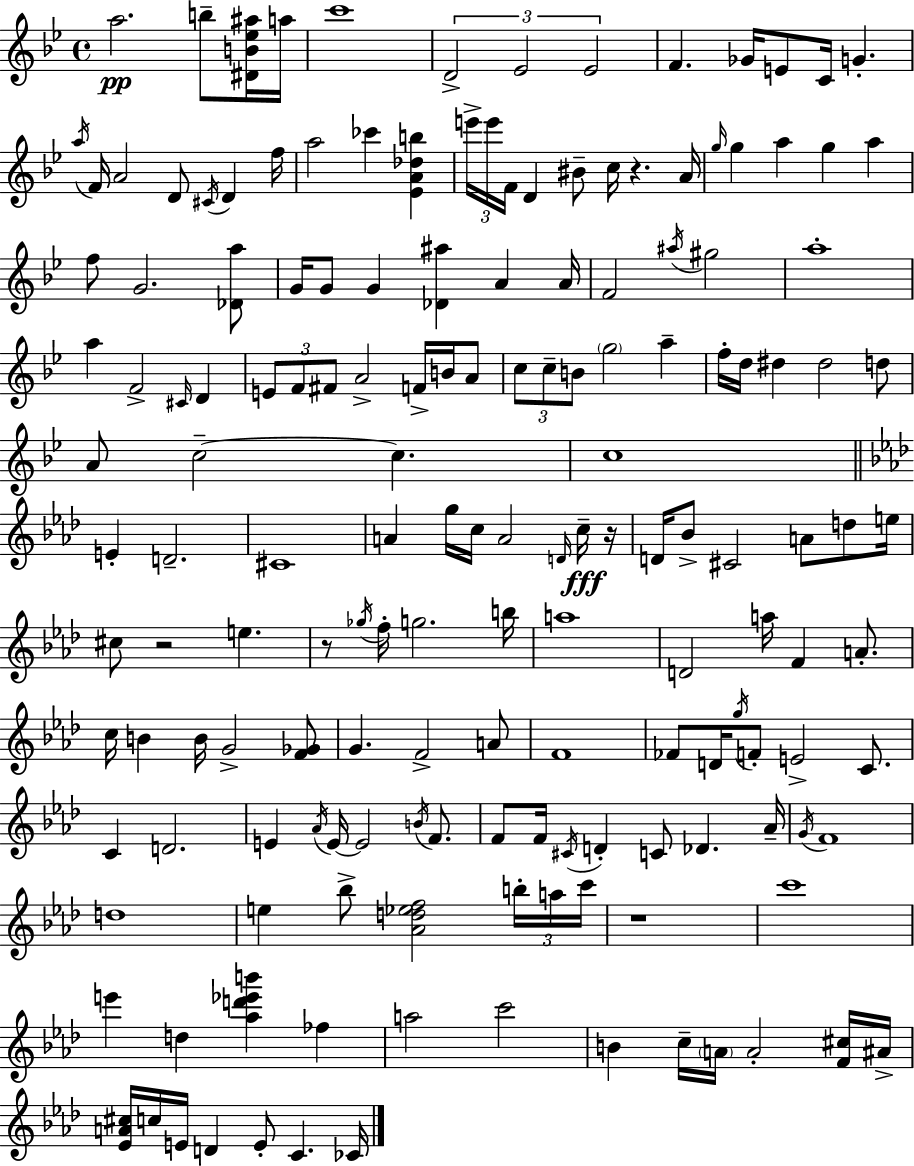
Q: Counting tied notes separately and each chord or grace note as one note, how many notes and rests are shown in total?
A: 163